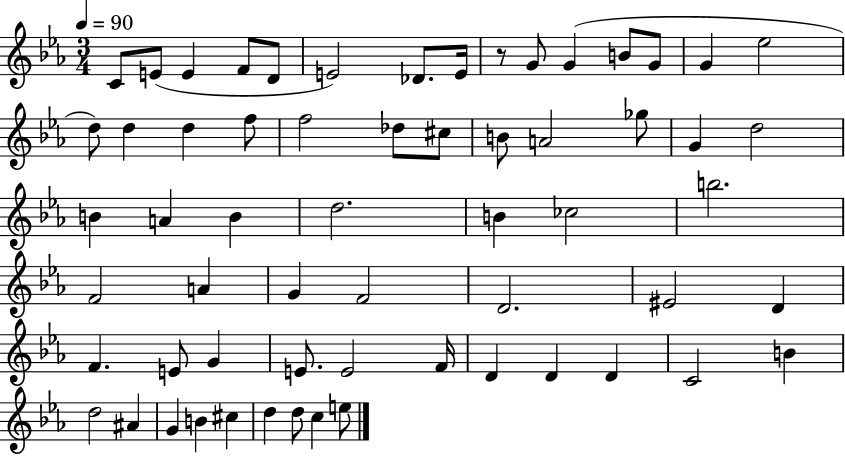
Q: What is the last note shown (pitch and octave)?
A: E5